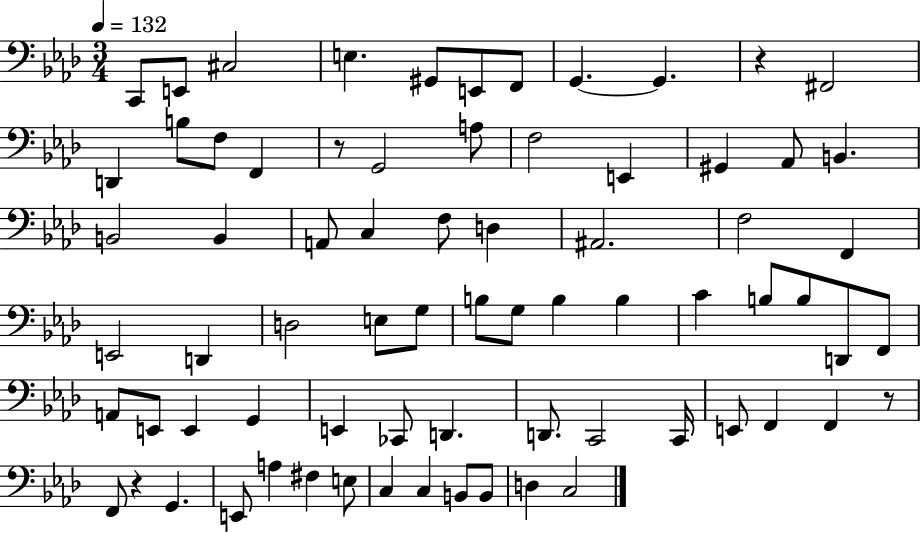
{
  \clef bass
  \numericTimeSignature
  \time 3/4
  \key aes \major
  \tempo 4 = 132
  c,8 e,8 cis2 | e4. gis,8 e,8 f,8 | g,4.~ g,4. | r4 fis,2 | \break d,4 b8 f8 f,4 | r8 g,2 a8 | f2 e,4 | gis,4 aes,8 b,4. | \break b,2 b,4 | a,8 c4 f8 d4 | ais,2. | f2 f,4 | \break e,2 d,4 | d2 e8 g8 | b8 g8 b4 b4 | c'4 b8 b8 d,8 f,8 | \break a,8 e,8 e,4 g,4 | e,4 ces,8 d,4. | d,8. c,2 c,16 | e,8 f,4 f,4 r8 | \break f,8 r4 g,4. | e,8 a4 fis4 e8 | c4 c4 b,8 b,8 | d4 c2 | \break \bar "|."
}